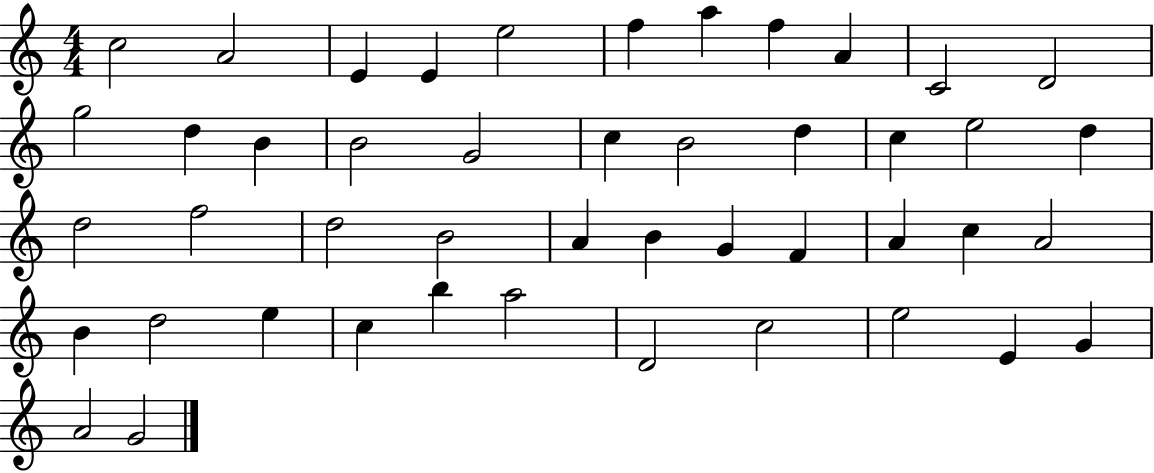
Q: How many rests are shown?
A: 0